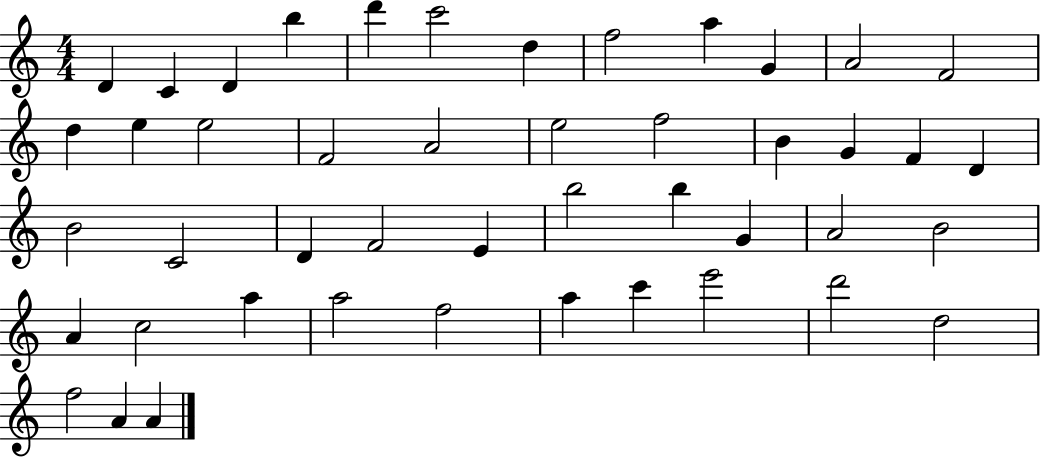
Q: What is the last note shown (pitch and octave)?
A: A4